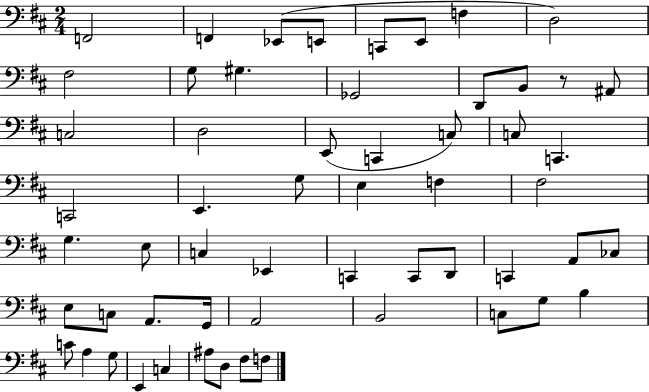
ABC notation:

X:1
T:
M:2/4
L:1/8
K:D clef=bass
=F,,4 | =F,,2 (_E,, =E,, | =C,, E,, =F,2 | D,4) |
F,4 | G, ^G,3 | _G,,4 | D,, B,, z ^A,, |
=C,4 | D,4 | (E,, =C,,2 =C,) | =C, =C,,3 |
=C,,4 | E,,3 G, | E,2 =F,2 | F,4 |
G,3 E, | =C,2 _E,,2 | =C,,2 =C,, D,, | =C,,2 A,, _C, |
E, =C, A,,3/2 G,,/2 | A,,4 | B,,4 | =C, G, B,2 |
=C A,2 G, | E,,2 =C,2 | ^A, D, F, =F, |]